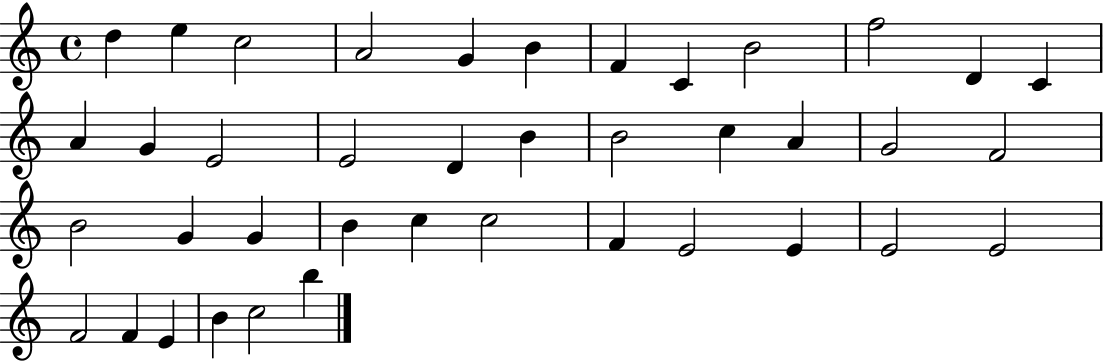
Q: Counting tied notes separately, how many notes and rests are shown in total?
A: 40